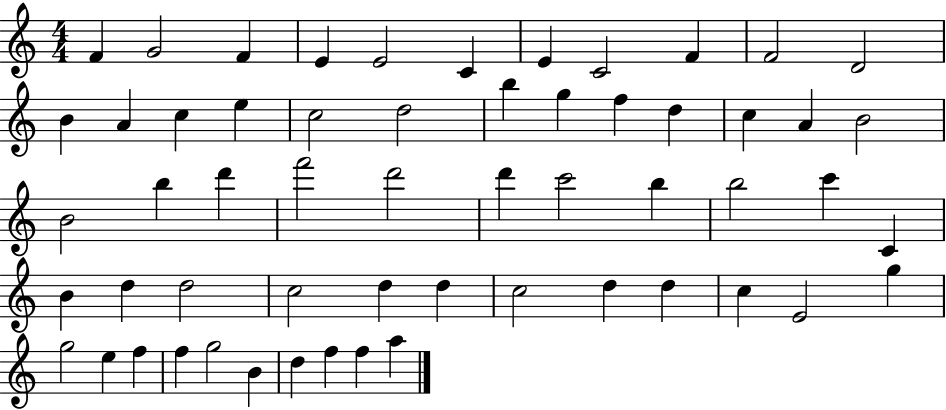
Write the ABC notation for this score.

X:1
T:
M:4/4
L:1/8
K:C
F2 G4 F2 | E2 E4 C2 | E2 C4 F2 | F4 D4 |
B2 A2 c2 e2 | c4 d4 | b2 g2 f2 d2 | c2 A2 B4 |
B4 b2 d'2 | f'4 d'4 | d'2 c'4 b2 | b4 c'2 C2 |
B2 d2 d4 | c4 d2 d2 | c4 d2 d2 | c2 E4 g2 |
g4 e2 f2 | f2 g4 B2 | d2 f2 f2 a2 |]